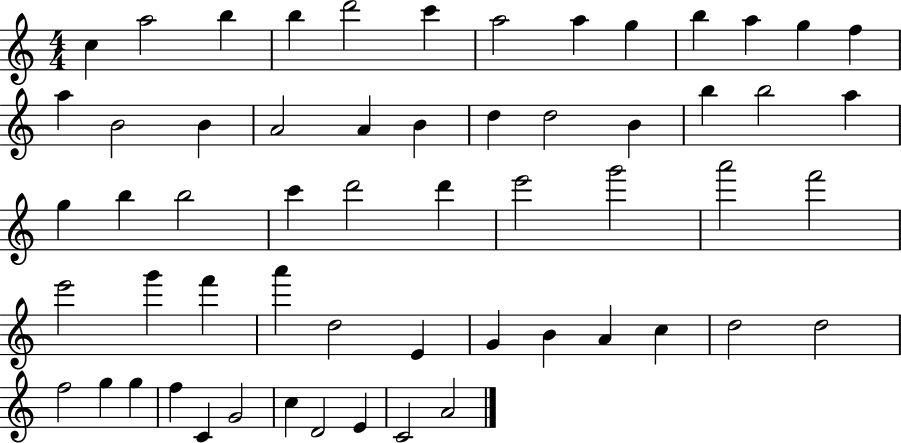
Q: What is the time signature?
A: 4/4